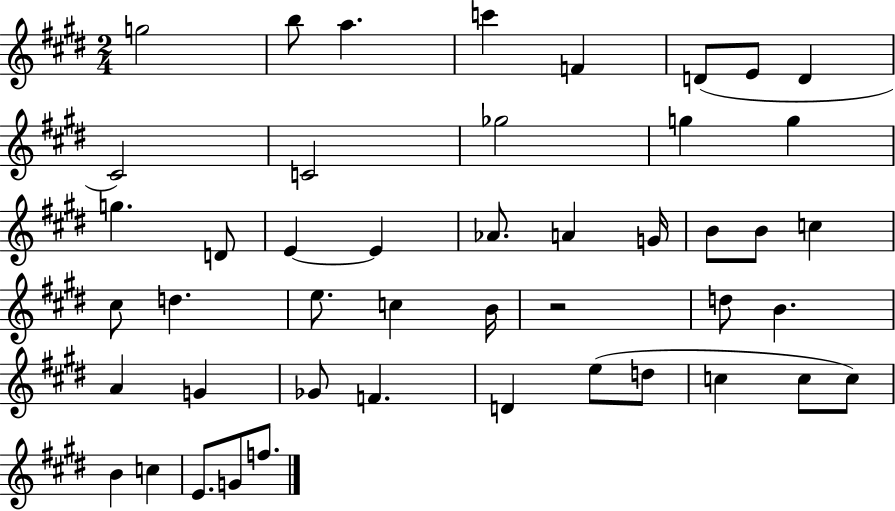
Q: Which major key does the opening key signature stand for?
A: E major